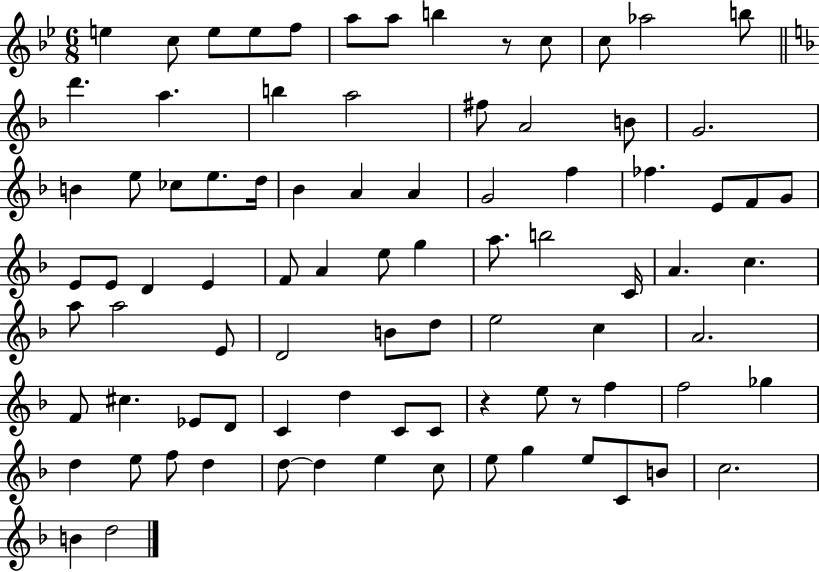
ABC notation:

X:1
T:
M:6/8
L:1/8
K:Bb
=e2 c =e =e f | a a =b2 z c | c _a4 =b ||
K:F
d'3 a3 | =b2 a4 | ^f A4 =B | G6 |
=B2 e _c e3/2 d/2 | B2 A2 A2 | G4 f2 | _f3 E =F G |
E E D2 E2 | F A2 e g2 | a3/2 =b4 C/2 | A3 c3 |
a a4 E | D4 =B d | e4 c2 | A6 |
F ^c3 _E D | C2 d2 C C | z2 e z f2 | f4 _g2 |
d2 e f d2 | d- d2 e2 c | e g2 e C =B | c6 |
=B2 d4 |]